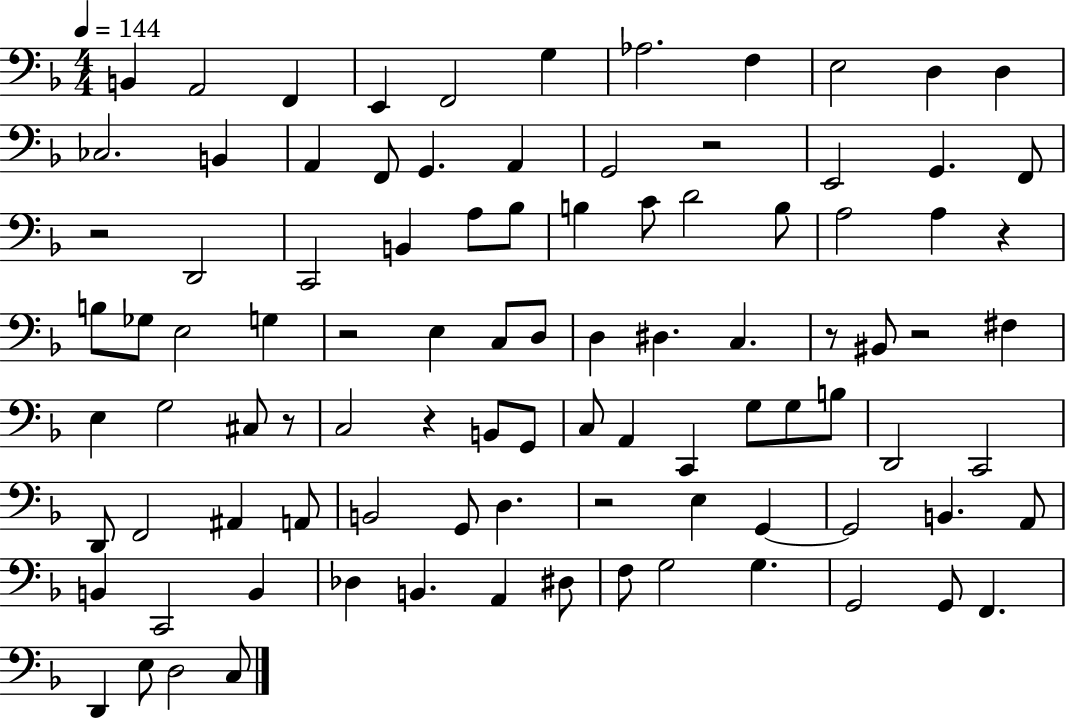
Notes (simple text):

B2/q A2/h F2/q E2/q F2/h G3/q Ab3/h. F3/q E3/h D3/q D3/q Cb3/h. B2/q A2/q F2/e G2/q. A2/q G2/h R/h E2/h G2/q. F2/e R/h D2/h C2/h B2/q A3/e Bb3/e B3/q C4/e D4/h B3/e A3/h A3/q R/q B3/e Gb3/e E3/h G3/q R/h E3/q C3/e D3/e D3/q D#3/q. C3/q. R/e B#2/e R/h F#3/q E3/q G3/h C#3/e R/e C3/h R/q B2/e G2/e C3/e A2/q C2/q G3/e G3/e B3/e D2/h C2/h D2/e F2/h A#2/q A2/e B2/h G2/e D3/q. R/h E3/q G2/q G2/h B2/q. A2/e B2/q C2/h B2/q Db3/q B2/q. A2/q D#3/e F3/e G3/h G3/q. G2/h G2/e F2/q. D2/q E3/e D3/h C3/e